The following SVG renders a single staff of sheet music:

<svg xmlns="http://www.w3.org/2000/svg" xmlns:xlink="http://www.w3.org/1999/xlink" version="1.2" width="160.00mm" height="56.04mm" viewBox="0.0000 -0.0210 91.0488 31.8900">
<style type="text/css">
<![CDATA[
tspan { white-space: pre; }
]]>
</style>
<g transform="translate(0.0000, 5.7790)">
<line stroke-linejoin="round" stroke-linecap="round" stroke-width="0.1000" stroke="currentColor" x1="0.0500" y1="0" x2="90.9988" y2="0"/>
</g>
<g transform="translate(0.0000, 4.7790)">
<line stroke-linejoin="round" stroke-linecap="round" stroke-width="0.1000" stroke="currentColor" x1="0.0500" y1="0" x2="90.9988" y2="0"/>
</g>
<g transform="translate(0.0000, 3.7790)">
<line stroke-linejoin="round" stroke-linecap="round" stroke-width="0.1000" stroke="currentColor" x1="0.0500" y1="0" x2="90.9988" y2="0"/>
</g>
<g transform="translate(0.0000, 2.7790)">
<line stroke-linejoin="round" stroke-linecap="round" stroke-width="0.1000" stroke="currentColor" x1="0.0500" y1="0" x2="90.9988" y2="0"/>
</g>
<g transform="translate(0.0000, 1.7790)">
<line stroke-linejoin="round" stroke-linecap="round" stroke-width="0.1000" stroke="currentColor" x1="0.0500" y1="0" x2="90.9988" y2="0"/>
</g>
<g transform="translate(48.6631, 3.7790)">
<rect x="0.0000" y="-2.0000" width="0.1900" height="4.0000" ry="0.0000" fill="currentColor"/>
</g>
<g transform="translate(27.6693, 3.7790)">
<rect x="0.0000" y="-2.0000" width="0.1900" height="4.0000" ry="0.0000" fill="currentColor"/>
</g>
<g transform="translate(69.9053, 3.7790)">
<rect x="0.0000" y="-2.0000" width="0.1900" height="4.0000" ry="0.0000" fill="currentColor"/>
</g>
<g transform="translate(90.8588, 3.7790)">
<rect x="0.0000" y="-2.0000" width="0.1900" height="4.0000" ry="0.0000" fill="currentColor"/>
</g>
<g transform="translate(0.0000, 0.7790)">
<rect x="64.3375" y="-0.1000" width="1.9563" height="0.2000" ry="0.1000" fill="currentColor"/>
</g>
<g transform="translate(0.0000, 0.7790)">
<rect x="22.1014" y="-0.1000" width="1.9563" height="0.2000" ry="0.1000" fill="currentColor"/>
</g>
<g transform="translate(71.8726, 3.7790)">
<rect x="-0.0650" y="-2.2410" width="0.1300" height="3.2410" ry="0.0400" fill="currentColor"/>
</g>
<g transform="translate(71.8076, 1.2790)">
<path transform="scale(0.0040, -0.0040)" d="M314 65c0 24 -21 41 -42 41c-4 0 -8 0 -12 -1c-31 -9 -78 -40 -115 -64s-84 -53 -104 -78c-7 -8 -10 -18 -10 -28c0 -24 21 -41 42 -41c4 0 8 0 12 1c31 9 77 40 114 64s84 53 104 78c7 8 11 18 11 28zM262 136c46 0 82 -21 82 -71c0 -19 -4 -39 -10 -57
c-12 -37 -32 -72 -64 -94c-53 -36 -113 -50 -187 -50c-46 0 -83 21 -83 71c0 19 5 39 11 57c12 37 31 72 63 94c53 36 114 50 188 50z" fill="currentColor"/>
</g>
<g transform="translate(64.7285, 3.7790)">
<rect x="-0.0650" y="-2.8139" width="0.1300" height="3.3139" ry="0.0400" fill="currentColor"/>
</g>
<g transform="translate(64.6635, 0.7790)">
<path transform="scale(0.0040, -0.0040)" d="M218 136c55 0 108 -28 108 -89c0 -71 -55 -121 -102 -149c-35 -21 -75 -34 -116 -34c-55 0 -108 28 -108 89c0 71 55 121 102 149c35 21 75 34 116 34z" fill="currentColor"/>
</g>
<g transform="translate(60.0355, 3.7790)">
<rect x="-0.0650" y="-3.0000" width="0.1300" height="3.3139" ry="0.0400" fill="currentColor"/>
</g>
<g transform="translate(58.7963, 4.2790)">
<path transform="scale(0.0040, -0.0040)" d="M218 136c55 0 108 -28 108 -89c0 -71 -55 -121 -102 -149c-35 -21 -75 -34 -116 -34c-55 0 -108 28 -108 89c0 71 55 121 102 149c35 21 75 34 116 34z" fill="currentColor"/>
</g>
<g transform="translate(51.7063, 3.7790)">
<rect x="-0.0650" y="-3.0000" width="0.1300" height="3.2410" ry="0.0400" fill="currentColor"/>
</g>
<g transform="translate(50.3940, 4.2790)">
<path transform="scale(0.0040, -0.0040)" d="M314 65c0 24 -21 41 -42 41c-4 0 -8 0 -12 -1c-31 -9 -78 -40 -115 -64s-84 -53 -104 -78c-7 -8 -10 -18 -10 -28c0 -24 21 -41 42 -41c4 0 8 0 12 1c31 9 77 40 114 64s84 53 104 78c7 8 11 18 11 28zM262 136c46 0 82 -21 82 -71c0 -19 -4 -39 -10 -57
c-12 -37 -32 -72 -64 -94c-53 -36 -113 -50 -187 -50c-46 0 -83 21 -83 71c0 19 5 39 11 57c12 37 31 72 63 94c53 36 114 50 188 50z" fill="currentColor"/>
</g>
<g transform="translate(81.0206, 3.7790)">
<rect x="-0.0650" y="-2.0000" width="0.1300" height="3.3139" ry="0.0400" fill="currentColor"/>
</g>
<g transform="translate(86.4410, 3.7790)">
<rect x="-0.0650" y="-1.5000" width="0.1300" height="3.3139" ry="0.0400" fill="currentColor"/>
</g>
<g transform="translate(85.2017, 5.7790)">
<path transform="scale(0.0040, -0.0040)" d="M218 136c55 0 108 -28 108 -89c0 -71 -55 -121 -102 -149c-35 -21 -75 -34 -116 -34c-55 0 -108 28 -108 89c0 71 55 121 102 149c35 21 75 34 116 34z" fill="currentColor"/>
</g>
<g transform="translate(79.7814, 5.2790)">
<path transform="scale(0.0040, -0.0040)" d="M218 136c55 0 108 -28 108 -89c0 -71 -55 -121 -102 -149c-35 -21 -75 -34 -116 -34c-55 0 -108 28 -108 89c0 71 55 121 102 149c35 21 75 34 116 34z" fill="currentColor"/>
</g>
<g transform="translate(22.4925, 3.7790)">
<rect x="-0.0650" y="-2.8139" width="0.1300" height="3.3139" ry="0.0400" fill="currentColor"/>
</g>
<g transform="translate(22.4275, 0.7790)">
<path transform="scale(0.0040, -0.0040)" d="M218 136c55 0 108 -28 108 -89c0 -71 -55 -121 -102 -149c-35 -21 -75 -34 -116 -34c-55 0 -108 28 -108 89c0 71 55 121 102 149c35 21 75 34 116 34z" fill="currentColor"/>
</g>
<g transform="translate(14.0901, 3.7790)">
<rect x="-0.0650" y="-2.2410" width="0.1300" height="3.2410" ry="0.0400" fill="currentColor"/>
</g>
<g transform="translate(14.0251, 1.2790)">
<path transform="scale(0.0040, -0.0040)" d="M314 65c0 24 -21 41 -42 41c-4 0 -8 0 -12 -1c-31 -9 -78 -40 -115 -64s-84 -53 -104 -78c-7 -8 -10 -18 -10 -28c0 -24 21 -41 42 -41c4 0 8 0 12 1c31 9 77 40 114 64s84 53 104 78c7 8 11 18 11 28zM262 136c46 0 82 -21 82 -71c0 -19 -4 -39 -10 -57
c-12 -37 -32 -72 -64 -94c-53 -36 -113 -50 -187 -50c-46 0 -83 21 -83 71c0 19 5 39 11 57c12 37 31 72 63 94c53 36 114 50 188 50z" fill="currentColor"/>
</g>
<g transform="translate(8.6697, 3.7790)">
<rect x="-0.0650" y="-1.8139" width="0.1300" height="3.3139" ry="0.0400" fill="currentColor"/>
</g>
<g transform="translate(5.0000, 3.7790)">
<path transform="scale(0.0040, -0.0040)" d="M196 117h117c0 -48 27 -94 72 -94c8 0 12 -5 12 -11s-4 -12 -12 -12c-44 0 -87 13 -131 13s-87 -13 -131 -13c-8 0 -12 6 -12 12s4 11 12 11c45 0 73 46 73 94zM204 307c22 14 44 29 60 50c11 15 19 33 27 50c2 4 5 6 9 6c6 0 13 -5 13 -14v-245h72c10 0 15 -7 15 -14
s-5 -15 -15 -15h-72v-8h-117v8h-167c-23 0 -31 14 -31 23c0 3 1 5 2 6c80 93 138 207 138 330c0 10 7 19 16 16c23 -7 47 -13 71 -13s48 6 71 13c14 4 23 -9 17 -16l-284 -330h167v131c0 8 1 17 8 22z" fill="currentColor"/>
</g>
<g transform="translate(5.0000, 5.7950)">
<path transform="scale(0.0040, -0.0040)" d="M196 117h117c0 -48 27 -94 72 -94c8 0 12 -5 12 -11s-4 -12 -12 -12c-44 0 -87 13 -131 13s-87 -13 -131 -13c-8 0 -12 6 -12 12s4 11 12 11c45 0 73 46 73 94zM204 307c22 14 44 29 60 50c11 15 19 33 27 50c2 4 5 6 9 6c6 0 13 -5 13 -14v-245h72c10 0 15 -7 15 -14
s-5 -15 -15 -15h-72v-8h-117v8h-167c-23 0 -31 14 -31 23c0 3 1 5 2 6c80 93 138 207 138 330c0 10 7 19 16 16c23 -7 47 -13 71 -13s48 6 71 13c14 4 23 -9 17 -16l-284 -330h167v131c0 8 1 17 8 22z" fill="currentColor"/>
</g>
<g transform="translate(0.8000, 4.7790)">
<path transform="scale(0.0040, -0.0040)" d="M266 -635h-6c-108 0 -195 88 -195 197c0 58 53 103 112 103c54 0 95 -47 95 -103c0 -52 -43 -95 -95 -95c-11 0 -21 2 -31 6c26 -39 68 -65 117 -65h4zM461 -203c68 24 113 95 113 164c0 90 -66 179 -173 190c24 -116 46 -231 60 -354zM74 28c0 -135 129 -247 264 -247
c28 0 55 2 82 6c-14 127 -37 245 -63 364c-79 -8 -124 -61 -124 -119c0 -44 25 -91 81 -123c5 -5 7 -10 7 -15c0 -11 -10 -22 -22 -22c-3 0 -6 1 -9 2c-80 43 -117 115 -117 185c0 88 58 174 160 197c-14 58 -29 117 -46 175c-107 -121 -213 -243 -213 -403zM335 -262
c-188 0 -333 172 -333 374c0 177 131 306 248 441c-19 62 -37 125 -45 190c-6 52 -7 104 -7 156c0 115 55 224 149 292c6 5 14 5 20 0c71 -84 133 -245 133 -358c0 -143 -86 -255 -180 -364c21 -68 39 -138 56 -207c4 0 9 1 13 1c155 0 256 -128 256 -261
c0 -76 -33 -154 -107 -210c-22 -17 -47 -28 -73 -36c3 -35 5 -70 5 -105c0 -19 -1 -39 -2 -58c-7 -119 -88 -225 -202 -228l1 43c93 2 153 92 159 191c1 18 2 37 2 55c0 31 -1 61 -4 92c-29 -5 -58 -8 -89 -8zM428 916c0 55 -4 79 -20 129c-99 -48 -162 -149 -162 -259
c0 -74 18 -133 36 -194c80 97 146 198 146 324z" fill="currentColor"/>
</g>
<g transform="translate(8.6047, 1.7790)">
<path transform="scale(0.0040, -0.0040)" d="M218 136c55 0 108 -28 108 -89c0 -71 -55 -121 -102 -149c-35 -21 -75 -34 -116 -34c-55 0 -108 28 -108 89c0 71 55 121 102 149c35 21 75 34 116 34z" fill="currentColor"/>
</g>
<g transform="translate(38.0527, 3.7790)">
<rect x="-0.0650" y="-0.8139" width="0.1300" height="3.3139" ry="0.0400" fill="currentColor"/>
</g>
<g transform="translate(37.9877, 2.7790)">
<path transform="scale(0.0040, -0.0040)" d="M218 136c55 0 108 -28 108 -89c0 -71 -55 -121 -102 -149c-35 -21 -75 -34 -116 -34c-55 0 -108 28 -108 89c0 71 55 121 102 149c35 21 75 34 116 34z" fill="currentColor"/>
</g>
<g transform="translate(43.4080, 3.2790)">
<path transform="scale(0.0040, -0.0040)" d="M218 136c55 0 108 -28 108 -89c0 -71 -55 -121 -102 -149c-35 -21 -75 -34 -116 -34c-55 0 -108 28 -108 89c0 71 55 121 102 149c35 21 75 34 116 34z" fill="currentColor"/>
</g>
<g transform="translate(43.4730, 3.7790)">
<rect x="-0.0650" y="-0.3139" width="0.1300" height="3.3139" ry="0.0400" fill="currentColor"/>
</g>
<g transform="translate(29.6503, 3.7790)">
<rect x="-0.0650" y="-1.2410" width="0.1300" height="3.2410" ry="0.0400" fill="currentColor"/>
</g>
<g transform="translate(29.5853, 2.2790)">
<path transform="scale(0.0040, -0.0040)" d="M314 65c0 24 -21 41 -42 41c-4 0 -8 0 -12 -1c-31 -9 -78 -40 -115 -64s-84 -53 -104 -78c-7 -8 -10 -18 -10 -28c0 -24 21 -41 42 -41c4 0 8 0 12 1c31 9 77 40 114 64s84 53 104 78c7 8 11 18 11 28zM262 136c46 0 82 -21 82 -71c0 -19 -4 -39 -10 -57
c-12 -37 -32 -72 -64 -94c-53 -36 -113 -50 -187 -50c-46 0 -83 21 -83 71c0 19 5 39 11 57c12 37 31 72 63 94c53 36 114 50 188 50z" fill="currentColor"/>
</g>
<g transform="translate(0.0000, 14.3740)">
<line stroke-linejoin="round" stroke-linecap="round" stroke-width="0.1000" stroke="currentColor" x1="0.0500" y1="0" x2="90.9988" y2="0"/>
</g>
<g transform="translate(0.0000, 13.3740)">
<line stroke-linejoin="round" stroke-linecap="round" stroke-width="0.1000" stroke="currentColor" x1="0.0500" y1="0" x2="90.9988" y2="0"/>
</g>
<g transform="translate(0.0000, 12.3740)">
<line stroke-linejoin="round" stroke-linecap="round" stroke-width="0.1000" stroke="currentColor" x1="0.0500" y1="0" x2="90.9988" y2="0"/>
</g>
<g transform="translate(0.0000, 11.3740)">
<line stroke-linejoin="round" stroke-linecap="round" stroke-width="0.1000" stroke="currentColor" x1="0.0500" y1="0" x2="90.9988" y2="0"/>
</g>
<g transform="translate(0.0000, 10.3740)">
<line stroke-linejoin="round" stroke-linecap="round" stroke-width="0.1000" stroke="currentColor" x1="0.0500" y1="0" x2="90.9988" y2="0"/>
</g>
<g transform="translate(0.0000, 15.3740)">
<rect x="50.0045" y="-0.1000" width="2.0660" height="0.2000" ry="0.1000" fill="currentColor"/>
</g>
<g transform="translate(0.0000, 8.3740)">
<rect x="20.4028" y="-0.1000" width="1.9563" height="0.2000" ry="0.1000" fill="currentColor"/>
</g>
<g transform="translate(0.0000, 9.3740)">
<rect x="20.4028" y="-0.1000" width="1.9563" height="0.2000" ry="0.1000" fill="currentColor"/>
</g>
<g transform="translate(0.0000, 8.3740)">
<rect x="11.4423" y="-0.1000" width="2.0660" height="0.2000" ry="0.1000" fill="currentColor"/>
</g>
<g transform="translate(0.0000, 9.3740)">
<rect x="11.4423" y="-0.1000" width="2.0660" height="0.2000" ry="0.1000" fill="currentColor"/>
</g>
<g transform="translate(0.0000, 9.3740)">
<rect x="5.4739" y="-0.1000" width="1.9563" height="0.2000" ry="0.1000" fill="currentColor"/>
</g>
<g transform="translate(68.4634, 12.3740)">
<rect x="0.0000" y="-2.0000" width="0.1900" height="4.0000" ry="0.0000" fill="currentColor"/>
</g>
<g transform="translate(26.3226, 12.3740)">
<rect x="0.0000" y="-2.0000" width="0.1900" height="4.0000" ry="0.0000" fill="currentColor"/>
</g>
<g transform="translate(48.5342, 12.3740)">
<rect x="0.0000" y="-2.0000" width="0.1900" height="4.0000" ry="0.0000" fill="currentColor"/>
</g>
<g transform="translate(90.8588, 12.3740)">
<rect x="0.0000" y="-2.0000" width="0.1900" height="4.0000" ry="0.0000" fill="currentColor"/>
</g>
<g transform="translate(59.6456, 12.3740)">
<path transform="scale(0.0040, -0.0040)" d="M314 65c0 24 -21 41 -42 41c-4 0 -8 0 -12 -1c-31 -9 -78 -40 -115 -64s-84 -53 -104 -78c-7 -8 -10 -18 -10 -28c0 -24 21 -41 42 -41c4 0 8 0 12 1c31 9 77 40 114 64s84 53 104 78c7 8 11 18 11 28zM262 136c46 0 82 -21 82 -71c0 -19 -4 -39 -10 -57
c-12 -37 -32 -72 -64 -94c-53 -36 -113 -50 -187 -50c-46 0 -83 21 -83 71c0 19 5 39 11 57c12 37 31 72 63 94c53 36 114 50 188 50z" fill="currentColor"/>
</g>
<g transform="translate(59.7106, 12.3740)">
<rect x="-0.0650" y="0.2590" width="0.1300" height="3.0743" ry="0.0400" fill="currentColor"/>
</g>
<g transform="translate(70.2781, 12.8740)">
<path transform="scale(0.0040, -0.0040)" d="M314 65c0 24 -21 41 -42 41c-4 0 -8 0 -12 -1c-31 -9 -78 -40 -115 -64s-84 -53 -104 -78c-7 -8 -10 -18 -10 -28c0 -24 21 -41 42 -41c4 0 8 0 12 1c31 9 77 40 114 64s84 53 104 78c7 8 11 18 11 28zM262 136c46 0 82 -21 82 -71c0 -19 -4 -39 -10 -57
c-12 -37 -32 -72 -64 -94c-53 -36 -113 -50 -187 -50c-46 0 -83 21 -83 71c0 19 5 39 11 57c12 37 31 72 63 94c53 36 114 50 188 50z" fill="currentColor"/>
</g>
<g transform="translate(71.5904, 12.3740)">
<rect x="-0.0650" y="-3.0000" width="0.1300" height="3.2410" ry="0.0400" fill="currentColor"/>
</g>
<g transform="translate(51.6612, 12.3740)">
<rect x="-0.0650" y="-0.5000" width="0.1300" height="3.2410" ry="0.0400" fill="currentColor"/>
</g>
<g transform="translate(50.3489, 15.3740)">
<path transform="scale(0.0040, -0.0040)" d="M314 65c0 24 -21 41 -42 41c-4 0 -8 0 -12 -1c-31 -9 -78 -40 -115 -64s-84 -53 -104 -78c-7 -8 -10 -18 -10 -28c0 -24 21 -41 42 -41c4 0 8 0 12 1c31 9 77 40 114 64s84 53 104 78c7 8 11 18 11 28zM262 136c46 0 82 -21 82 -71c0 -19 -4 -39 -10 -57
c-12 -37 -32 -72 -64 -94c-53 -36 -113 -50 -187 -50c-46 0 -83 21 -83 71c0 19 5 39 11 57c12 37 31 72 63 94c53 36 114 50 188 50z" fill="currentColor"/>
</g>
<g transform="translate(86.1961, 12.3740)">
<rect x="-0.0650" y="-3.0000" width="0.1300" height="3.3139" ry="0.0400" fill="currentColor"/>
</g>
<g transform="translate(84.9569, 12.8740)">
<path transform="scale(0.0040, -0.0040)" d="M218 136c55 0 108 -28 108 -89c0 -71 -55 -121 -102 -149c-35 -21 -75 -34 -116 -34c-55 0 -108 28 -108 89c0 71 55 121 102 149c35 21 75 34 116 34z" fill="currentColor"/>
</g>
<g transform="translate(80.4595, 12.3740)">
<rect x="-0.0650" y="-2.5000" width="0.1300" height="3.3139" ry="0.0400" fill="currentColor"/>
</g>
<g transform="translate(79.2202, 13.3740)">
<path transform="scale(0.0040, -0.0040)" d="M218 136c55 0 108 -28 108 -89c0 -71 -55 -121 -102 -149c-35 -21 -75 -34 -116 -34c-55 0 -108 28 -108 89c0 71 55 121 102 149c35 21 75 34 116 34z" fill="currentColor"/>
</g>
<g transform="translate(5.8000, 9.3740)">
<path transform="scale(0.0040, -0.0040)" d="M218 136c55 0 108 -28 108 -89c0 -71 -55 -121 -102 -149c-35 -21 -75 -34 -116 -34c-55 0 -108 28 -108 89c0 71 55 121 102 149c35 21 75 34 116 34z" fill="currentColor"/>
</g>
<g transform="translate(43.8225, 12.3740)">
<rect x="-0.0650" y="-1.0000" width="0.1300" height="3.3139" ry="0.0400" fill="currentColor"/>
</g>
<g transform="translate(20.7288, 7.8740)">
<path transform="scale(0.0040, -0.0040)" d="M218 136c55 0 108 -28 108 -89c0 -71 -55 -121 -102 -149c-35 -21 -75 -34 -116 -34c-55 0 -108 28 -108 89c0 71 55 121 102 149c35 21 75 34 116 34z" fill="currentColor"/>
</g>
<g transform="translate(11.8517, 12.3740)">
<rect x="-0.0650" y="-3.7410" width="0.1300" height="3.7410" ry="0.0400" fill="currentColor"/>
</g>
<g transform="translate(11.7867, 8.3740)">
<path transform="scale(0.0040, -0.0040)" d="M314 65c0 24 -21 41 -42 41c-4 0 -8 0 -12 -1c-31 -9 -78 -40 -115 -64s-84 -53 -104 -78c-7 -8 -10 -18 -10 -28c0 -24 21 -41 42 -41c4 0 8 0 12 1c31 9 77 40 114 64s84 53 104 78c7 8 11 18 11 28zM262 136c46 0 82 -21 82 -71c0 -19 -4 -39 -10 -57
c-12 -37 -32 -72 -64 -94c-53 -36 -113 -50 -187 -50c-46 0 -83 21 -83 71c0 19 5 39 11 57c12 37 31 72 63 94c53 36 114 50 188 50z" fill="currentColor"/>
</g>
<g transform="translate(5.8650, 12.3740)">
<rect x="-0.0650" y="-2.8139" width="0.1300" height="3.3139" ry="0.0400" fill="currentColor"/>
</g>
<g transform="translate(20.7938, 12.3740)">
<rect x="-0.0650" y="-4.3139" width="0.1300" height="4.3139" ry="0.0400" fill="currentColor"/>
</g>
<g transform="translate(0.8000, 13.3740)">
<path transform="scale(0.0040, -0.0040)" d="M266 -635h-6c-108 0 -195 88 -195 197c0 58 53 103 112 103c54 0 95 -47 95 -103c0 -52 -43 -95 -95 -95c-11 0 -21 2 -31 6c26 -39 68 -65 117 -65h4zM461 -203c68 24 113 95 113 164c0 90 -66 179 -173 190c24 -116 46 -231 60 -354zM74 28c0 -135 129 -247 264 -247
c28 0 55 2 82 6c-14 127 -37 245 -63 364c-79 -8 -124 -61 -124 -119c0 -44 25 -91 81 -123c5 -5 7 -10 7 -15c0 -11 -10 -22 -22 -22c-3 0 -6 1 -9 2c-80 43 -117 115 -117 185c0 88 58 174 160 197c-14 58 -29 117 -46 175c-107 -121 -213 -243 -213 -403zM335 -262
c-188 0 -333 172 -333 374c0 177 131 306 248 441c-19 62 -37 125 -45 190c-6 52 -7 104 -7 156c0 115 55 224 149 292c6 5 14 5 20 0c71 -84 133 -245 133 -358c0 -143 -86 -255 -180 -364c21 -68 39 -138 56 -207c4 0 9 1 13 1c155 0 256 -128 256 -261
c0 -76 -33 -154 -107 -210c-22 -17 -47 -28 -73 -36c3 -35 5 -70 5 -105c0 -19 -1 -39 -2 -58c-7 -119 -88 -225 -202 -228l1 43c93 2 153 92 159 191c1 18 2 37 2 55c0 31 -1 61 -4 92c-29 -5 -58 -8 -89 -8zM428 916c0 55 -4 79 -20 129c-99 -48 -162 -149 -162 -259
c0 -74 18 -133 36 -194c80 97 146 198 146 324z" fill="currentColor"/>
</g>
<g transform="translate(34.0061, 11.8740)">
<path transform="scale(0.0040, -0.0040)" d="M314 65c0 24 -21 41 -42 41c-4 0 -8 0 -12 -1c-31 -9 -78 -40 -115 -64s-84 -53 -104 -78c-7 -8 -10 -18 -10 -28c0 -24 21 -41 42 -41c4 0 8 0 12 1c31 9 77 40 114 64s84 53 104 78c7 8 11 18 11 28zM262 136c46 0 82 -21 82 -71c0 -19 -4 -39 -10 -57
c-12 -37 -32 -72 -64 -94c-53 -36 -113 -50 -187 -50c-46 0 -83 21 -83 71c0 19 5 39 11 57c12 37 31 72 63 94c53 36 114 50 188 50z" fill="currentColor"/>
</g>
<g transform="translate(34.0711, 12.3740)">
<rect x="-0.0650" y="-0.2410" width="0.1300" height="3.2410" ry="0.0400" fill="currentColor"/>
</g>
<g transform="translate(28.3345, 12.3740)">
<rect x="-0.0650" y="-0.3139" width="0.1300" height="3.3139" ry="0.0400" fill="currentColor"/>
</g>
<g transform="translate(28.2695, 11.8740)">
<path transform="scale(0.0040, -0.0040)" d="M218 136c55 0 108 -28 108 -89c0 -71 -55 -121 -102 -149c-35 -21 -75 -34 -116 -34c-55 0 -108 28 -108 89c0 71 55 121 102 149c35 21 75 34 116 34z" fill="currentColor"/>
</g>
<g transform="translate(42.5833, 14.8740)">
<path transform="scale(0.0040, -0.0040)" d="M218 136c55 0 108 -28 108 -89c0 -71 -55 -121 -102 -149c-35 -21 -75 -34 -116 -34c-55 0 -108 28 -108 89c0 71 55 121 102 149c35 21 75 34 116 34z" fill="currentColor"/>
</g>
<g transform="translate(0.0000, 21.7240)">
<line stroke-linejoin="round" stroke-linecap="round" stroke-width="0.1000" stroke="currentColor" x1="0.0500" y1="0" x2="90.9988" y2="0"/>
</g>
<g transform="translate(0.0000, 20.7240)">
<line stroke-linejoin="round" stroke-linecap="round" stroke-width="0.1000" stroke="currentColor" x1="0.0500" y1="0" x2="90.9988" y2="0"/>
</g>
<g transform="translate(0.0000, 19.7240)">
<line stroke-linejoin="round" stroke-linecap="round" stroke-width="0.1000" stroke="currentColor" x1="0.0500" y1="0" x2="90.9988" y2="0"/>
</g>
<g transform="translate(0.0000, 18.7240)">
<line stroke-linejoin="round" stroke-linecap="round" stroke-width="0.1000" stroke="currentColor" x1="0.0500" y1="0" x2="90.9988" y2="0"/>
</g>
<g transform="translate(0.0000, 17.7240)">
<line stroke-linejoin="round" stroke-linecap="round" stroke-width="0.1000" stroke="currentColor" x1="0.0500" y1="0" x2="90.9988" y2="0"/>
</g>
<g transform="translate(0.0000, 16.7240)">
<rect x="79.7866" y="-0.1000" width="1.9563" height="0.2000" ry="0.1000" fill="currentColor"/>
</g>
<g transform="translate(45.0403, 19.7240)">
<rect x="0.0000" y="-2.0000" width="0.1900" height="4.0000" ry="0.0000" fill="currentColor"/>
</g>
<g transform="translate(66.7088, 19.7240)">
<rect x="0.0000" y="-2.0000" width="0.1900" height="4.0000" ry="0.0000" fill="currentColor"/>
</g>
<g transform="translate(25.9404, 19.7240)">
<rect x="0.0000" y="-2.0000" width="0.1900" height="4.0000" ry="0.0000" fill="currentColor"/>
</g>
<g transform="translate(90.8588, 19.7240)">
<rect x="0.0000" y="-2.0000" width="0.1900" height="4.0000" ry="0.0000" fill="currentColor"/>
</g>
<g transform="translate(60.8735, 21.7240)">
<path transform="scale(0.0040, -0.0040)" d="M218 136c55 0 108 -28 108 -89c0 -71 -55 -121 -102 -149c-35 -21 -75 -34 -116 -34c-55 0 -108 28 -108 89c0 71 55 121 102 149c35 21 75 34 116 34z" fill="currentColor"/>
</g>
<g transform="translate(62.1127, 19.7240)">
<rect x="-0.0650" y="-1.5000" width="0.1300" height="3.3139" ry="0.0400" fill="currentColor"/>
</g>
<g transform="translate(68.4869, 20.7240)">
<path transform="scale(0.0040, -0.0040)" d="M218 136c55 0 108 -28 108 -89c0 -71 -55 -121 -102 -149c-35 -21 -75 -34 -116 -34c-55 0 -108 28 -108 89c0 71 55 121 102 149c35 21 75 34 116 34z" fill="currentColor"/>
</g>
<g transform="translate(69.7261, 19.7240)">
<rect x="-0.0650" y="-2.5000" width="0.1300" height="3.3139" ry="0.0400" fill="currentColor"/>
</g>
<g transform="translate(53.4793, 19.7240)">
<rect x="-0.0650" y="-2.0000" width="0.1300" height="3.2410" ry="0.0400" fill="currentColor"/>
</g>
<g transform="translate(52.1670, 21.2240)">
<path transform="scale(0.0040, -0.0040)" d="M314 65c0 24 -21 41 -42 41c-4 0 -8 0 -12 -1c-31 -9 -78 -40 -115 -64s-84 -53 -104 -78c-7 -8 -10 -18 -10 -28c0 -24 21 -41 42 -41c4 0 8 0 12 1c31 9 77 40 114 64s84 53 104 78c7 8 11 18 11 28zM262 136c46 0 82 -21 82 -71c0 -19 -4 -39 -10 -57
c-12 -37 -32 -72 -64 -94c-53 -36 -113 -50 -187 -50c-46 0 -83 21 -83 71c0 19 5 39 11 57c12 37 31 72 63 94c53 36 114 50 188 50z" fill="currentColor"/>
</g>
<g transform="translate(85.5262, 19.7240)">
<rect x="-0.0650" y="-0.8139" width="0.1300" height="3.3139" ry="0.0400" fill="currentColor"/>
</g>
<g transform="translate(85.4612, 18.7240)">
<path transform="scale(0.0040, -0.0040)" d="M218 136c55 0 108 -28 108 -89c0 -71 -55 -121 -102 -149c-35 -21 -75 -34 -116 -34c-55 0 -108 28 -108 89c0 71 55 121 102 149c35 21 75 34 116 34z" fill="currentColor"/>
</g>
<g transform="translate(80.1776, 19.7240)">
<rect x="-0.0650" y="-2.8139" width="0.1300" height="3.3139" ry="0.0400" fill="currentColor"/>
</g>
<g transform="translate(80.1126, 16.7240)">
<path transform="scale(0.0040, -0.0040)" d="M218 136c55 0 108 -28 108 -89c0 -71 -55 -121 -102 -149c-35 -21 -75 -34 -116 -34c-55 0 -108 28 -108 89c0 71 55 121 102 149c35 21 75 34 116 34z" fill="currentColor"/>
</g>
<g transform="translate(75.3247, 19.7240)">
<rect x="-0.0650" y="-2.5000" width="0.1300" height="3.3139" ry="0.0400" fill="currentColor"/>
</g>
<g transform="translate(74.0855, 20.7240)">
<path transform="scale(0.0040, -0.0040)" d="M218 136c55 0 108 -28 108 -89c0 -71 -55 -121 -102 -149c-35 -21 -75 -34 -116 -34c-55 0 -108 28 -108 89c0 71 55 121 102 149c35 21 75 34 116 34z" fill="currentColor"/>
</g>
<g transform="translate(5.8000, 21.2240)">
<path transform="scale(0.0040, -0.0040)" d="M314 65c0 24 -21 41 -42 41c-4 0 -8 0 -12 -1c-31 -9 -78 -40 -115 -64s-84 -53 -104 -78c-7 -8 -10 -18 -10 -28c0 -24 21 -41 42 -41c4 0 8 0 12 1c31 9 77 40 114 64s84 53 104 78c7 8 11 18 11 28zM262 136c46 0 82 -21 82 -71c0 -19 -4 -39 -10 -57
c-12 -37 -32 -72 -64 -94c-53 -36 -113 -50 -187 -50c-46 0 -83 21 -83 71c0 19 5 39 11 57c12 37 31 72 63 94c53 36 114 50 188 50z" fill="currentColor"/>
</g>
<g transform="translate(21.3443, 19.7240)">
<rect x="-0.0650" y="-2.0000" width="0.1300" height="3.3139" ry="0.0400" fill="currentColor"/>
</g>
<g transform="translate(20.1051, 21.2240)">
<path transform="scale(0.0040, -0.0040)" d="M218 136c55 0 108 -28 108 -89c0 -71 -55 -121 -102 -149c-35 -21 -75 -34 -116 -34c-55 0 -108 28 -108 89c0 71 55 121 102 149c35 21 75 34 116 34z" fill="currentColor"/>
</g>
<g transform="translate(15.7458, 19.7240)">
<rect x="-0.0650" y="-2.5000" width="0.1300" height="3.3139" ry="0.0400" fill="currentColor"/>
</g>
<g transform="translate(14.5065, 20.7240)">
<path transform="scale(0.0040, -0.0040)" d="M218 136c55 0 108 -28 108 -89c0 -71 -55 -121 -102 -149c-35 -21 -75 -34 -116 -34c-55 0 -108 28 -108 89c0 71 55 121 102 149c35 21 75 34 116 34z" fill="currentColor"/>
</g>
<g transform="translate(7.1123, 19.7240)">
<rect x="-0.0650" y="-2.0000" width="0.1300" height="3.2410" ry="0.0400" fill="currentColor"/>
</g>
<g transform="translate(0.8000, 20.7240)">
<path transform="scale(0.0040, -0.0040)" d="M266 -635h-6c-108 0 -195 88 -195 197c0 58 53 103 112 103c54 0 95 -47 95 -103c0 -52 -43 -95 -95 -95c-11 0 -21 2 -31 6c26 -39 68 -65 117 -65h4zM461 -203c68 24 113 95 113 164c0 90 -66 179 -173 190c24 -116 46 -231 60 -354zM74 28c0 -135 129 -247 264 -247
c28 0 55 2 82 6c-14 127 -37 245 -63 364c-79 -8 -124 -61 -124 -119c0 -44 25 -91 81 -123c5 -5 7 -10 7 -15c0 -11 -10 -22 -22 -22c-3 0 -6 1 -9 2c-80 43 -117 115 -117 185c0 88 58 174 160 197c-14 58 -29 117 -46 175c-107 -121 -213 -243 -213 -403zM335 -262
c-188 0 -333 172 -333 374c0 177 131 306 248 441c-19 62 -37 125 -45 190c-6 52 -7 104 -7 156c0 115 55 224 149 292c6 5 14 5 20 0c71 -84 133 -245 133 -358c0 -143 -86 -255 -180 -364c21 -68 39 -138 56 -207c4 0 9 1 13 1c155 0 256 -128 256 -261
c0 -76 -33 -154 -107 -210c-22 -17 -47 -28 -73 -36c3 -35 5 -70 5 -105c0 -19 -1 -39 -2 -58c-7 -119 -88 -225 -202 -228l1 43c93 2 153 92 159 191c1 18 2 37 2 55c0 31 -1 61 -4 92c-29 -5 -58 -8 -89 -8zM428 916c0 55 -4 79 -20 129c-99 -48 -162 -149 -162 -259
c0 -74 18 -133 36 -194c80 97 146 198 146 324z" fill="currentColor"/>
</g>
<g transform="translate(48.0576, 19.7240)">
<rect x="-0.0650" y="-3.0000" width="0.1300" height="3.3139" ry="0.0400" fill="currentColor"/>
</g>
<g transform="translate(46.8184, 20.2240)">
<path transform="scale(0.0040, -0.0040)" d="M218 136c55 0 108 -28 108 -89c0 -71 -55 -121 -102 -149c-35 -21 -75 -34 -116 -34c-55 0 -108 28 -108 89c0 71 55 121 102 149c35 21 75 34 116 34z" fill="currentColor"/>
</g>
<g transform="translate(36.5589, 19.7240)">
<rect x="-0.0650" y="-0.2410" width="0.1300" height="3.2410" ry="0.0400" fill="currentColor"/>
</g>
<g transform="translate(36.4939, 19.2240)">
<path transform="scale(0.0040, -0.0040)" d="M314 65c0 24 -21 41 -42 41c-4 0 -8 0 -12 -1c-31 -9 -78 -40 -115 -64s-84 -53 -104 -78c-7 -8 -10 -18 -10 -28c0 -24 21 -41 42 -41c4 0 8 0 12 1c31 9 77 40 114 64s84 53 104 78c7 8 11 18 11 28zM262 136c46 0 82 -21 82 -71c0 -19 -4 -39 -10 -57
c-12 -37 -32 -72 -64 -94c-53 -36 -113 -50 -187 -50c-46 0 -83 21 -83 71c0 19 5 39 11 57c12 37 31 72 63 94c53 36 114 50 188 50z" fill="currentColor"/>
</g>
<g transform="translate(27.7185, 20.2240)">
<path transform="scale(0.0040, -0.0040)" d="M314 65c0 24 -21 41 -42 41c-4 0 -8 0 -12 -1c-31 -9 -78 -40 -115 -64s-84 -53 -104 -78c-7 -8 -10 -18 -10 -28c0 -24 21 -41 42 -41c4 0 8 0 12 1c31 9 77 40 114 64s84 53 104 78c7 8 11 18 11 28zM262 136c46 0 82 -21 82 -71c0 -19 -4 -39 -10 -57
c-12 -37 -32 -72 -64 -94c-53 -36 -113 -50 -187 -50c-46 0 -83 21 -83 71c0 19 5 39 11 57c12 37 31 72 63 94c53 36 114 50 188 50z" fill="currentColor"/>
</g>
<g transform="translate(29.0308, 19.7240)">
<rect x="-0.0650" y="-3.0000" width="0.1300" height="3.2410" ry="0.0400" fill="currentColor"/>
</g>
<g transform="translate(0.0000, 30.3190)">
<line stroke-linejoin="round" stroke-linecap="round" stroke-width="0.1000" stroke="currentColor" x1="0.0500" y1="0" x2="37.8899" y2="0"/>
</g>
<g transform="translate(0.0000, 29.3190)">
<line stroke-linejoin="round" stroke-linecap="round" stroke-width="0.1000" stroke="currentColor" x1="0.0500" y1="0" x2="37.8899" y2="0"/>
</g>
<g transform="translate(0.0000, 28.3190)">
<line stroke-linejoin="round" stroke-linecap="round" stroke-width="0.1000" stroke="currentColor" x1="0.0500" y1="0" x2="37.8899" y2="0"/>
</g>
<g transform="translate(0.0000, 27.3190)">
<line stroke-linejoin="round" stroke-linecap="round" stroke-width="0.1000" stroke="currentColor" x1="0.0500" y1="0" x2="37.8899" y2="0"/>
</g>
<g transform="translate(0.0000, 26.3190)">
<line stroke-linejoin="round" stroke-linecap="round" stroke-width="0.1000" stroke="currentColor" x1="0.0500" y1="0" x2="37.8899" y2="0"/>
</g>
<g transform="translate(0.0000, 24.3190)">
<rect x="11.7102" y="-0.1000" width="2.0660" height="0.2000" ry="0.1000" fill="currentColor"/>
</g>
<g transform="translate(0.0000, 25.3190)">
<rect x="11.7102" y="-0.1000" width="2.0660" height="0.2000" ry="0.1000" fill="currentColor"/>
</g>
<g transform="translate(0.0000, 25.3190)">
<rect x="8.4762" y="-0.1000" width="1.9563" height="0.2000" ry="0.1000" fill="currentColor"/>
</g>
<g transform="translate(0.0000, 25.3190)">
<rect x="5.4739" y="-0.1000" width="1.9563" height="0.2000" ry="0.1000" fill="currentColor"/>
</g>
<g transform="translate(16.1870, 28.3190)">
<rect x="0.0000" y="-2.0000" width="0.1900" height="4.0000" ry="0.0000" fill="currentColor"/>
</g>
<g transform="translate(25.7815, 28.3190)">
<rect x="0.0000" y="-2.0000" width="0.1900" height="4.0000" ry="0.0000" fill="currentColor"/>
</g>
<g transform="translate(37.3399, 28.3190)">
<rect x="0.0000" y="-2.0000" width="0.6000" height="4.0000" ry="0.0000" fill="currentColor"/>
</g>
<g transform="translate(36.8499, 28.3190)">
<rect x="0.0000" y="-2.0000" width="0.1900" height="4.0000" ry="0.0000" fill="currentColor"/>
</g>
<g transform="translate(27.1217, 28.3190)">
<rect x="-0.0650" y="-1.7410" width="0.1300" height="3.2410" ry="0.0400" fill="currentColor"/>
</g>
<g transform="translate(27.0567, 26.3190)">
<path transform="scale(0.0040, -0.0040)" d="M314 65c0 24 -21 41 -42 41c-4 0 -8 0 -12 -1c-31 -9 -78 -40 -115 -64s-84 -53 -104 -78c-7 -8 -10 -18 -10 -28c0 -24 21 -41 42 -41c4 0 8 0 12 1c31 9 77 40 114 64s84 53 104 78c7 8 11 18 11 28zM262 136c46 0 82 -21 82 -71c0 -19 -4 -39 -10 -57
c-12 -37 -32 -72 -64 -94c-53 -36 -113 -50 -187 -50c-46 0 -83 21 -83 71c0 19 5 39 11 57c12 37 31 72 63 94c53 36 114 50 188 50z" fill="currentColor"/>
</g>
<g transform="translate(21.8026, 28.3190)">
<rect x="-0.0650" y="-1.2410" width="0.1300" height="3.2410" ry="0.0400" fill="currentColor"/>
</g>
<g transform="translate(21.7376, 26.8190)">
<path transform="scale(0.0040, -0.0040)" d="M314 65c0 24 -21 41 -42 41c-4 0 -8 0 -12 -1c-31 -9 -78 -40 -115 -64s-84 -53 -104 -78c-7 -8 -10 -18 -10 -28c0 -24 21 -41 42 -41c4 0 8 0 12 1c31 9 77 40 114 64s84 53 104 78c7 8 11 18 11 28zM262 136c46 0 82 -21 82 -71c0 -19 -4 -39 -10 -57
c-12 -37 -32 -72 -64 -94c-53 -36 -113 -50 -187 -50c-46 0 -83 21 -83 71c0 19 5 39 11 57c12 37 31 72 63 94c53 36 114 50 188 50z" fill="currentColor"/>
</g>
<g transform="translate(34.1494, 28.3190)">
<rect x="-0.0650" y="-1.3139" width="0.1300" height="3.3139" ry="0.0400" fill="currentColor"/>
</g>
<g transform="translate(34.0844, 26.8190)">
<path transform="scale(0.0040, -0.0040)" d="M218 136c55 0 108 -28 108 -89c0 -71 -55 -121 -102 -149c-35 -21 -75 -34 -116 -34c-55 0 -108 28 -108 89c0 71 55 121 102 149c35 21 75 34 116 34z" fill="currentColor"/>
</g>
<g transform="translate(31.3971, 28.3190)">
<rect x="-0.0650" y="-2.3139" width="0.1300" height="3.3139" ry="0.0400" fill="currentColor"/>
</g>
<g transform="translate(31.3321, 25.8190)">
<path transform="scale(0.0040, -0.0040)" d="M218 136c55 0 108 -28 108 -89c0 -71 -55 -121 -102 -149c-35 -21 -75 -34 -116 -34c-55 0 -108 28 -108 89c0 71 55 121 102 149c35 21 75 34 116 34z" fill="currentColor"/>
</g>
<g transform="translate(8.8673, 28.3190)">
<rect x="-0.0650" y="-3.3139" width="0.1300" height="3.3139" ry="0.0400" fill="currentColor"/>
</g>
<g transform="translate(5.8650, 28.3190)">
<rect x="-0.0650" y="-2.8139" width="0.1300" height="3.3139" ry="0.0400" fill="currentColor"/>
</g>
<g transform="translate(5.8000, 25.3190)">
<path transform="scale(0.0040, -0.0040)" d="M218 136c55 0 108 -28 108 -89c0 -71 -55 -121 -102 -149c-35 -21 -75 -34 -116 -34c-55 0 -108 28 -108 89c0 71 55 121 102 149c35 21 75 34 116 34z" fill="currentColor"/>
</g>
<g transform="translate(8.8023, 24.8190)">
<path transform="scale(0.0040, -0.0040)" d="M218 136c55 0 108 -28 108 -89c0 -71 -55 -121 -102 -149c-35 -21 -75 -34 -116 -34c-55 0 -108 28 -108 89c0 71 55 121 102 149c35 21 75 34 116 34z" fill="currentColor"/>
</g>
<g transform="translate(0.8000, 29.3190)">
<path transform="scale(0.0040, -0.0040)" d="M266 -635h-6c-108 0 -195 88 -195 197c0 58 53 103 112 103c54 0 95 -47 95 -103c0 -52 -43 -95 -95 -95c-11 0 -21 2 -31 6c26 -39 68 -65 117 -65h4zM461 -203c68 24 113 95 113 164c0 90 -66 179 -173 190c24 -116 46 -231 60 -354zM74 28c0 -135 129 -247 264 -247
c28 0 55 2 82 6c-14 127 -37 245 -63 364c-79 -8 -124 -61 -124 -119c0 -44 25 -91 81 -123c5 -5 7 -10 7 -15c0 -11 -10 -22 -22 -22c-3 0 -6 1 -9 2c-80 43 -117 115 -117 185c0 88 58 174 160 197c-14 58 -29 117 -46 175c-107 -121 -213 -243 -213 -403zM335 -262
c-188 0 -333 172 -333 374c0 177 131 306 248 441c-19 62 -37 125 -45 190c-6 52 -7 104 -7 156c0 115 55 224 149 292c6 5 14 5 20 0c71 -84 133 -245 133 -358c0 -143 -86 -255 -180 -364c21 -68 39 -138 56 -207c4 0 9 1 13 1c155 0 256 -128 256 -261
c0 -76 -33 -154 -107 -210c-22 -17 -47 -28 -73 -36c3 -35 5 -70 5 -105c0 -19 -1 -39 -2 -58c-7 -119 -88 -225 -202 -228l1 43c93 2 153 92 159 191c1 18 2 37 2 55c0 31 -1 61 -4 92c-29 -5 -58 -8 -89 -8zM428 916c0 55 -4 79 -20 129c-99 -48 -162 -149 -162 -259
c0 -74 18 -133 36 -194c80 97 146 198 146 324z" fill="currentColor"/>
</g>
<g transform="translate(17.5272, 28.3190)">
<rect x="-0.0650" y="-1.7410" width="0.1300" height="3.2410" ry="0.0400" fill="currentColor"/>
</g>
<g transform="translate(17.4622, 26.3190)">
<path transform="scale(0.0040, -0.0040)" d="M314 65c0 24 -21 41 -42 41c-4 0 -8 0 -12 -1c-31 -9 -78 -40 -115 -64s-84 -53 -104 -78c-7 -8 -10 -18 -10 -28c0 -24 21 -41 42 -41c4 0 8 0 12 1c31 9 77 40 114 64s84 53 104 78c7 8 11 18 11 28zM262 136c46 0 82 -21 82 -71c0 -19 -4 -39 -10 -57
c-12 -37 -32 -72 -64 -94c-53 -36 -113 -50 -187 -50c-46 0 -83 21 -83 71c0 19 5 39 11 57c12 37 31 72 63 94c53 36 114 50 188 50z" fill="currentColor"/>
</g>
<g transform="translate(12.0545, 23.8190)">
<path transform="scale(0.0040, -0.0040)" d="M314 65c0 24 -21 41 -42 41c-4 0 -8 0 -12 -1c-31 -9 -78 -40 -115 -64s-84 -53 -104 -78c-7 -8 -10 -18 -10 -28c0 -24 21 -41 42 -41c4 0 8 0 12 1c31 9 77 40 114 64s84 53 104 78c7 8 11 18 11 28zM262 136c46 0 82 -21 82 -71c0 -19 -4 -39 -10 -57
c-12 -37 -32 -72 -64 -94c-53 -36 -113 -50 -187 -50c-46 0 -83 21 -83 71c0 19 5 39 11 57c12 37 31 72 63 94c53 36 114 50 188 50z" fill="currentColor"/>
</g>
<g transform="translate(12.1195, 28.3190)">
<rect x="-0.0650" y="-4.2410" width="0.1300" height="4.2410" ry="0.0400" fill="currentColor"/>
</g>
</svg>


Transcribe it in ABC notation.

X:1
T:
M:4/4
L:1/8
K:C
f2 g4 a2 | e4 d2 c2 | A4 A2 a2 | g4 F2 E2 |
a2 c'4 d'2 | c2 c4 D2 | C4 B4 | A4 G2 A2 |
F4 G2 F2 | A4 c4 | A2 F4 E2 | G2 G2 a2 d2 |
a2 b2 d'4 | f4 e4 | f4 g2 e2 |]